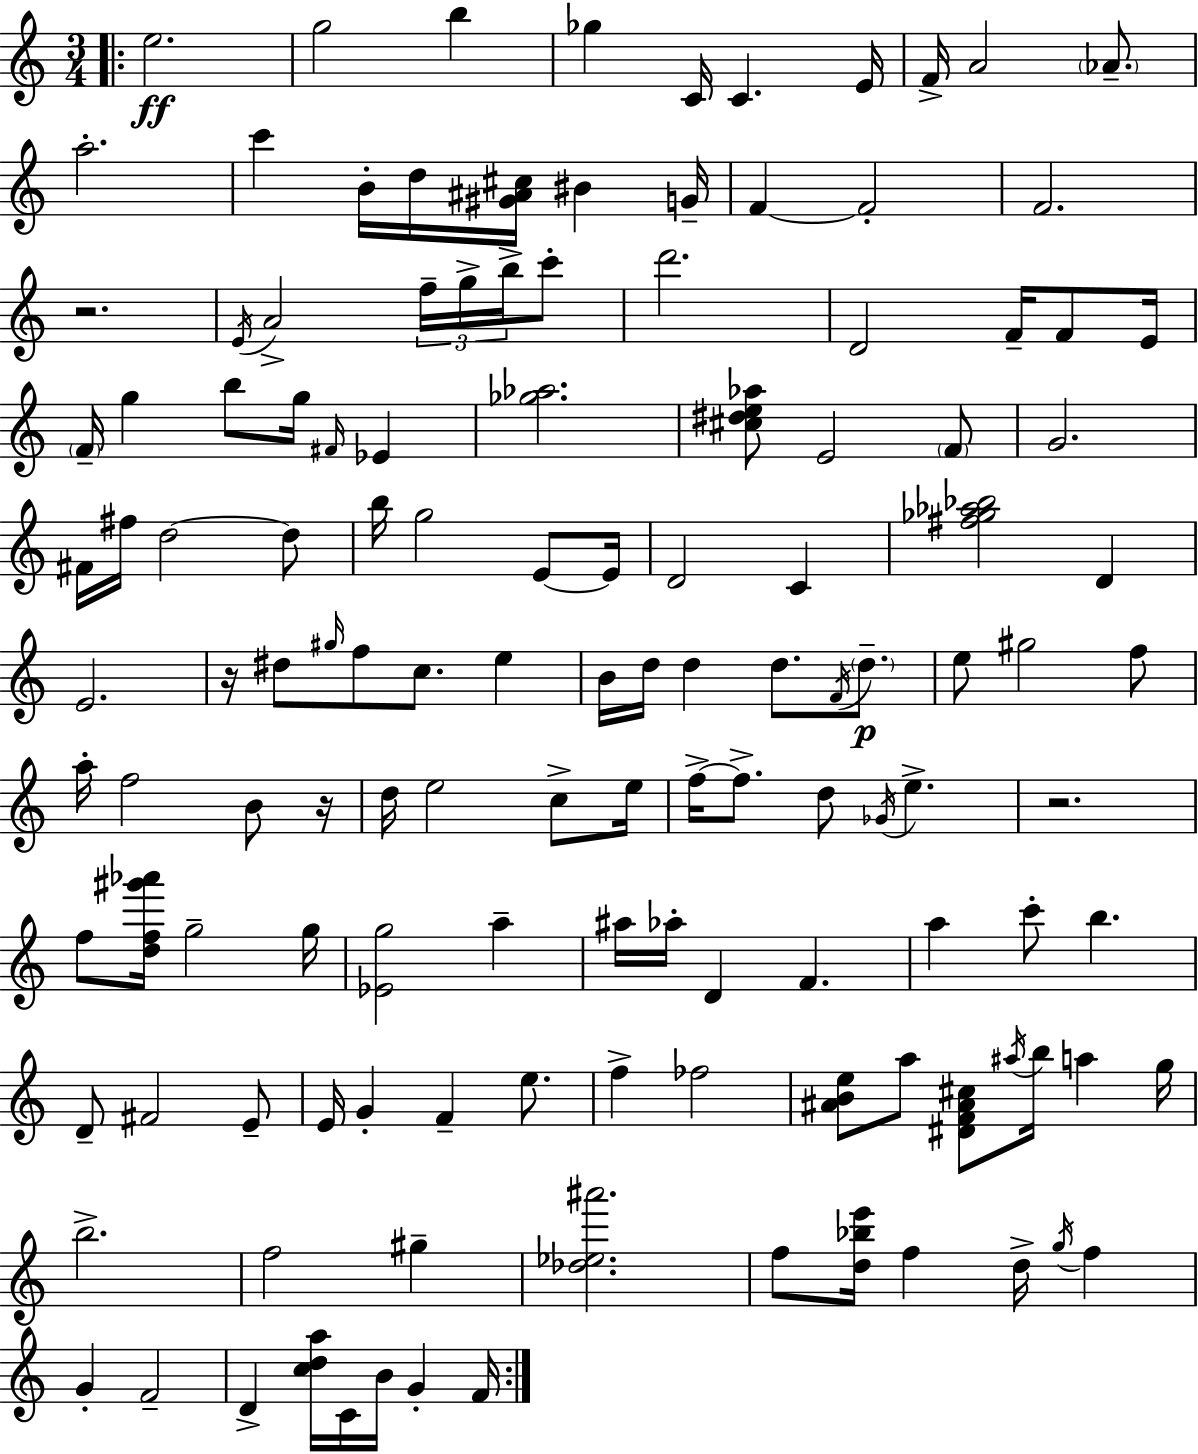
{
  \clef treble
  \numericTimeSignature
  \time 3/4
  \key a \minor
  \repeat volta 2 { \bar ".|:" e''2.\ff | g''2 b''4 | ges''4 c'16 c'4. e'16 | f'16-> a'2 \parenthesize aes'8.-- | \break a''2.-. | c'''4 b'16-. d''16 <gis' ais' cis''>16 bis'4 g'16-- | f'4~ f'2-. | f'2. | \break r2. | \acciaccatura { e'16 } a'2-> \tuplet 3/2 { f''16-- g''16-> b''16-> } c'''8-. | d'''2. | d'2 f'16-- f'8 e'16 | \break \parenthesize f'16-- g''4 b''8 g''16 \grace { fis'16 } ees'4 | <ges'' aes''>2. | <cis'' dis'' e'' aes''>8 e'2 \parenthesize f'8 | g'2. | \break fis'16 fis''16 d''2~ d''8 | b''16 g''2 e'8~ e'16 | d'2 c'4 | <fis'' ges'' aes'' bes''>2 d'4 | \break e'2. | r16 dis''8 \grace { gis''16 } f''8 c''8. e''4 | b'16 d''16 d''4 d''8. \acciaccatura { f'16 }\p \parenthesize d''8.-- | e''8 gis''2 f''8 | \break a''16-. f''2 b'8 r16 | d''16 e''2 c''8-> e''16 | f''16->~ f''8.-> d''8 \acciaccatura { ges'16 } e''4.-> | r2. | \break f''8 <d'' f'' gis''' aes'''>16 g''2-- g''16 | <ees' g''>2 a''4-- | ais''16 aes''16-. d'4 f'4. | a''4 c'''8-. b''4. | \break d'8-- fis'2 e'8-- | e'16 g'4-. f'4-- e''8. | f''4-> fes''2 | <ais' b' e''>8 a''8 <dis' f' ais' cis''>8 \acciaccatura { ais''16 } b''16 a''4 g''16 | \break b''2.-> | f''2 gis''4-- | <des'' ees'' ais'''>2. | f''8 <d'' bes'' e'''>16 f''4 d''16-> \acciaccatura { g''16 } f''4 | \break g'4-. f'2-- | d'4-> <c'' d'' a''>16 c'16 b'16 g'4-. f'16 | }
}